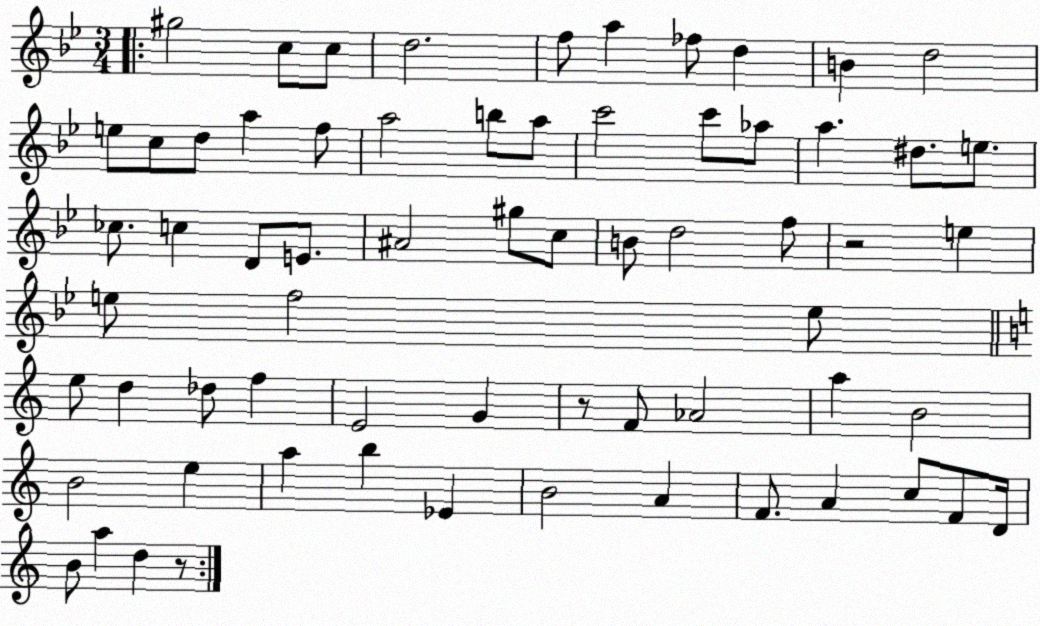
X:1
T:
M:3/4
L:1/8
K:Bb
|: ^g4 c c | d6 | f a2 _f d2 | =B2 d4 |
=e c d a2 f | a4 =b a | c'4 c' _a | a3 ^d3/2 =e3/2 |
_c3/2 =c2 D =E3/2 | ^A4 ^g c | =B d4 f | z4 =e2 |
=e f4 =e ||
K:Am
e d2 _d f2 | E4 G2 | z F _A4 | a2 B4 |
B4 e2 | a2 b2 _E2 | B4 A2 | F3/2 A2 c F D/2 |
B a2 d2 z :|